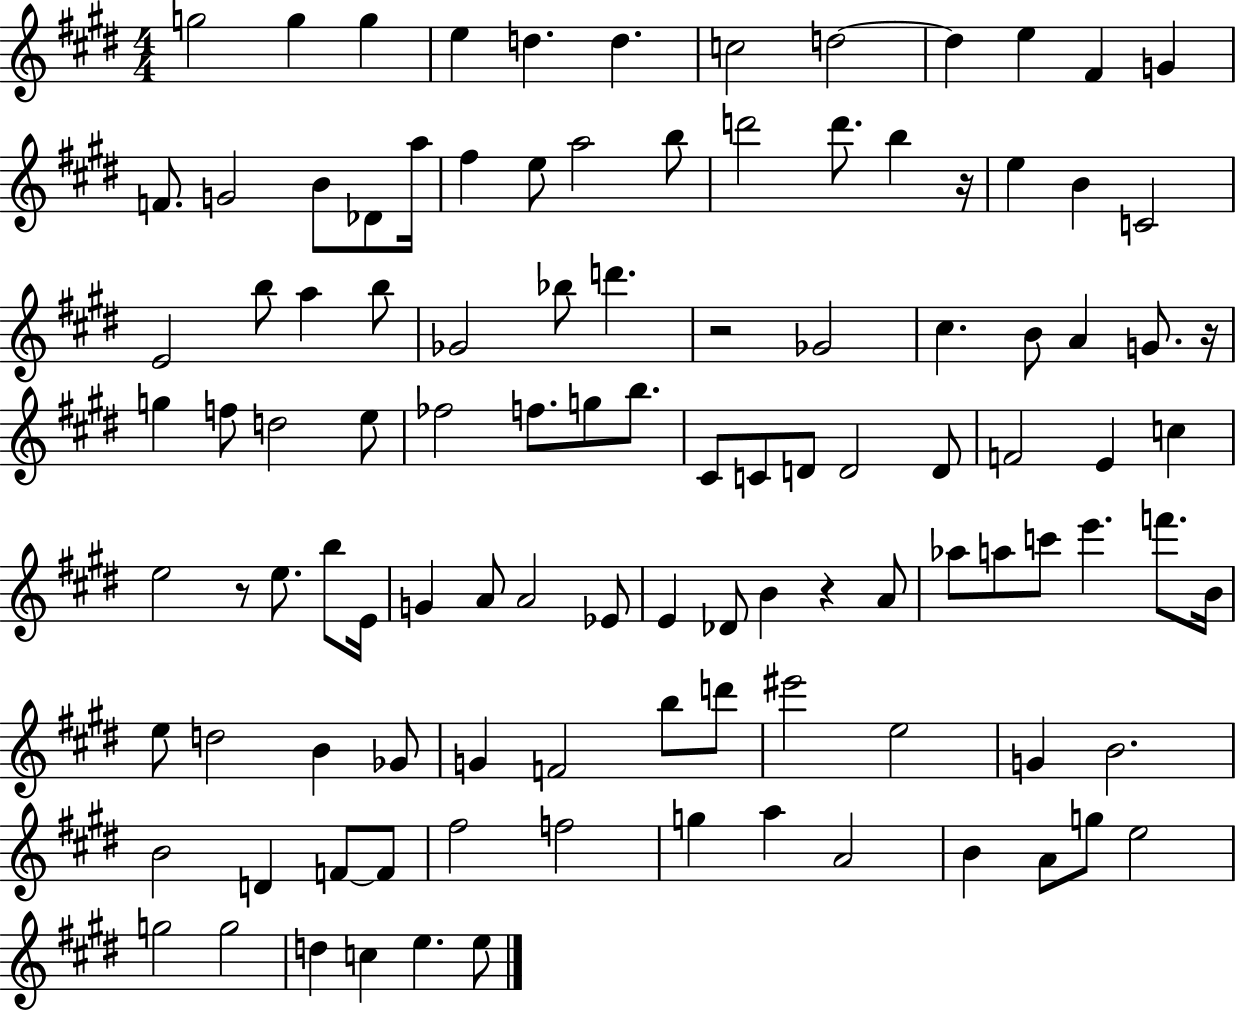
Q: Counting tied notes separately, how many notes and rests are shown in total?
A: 109